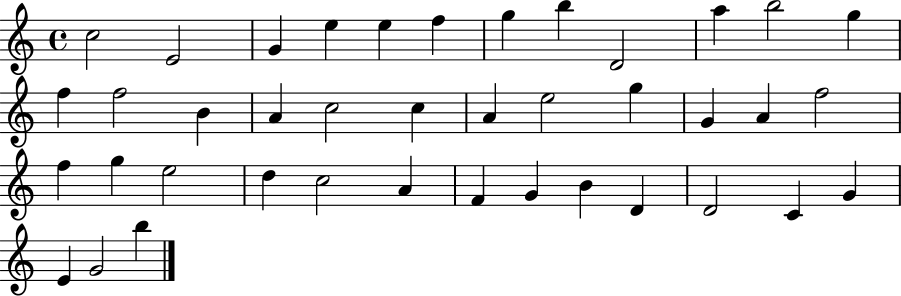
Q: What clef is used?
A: treble